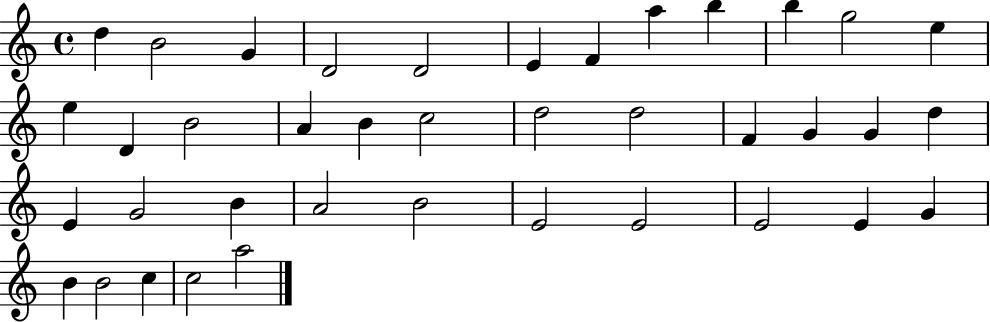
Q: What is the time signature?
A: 4/4